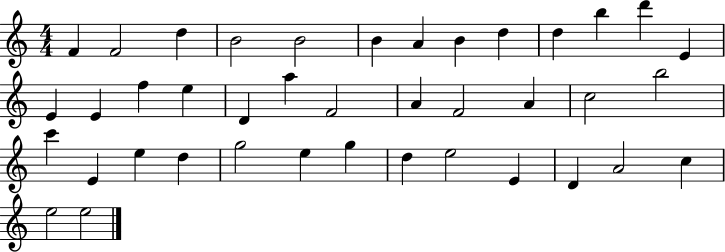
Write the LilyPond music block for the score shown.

{
  \clef treble
  \numericTimeSignature
  \time 4/4
  \key c \major
  f'4 f'2 d''4 | b'2 b'2 | b'4 a'4 b'4 d''4 | d''4 b''4 d'''4 e'4 | \break e'4 e'4 f''4 e''4 | d'4 a''4 f'2 | a'4 f'2 a'4 | c''2 b''2 | \break c'''4 e'4 e''4 d''4 | g''2 e''4 g''4 | d''4 e''2 e'4 | d'4 a'2 c''4 | \break e''2 e''2 | \bar "|."
}